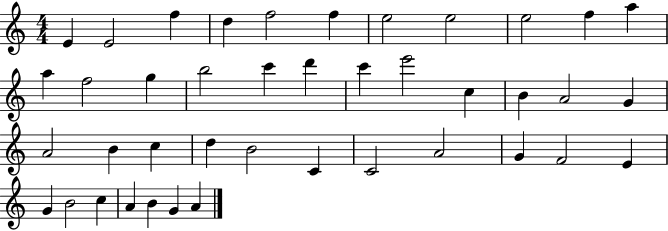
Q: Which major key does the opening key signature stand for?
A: C major